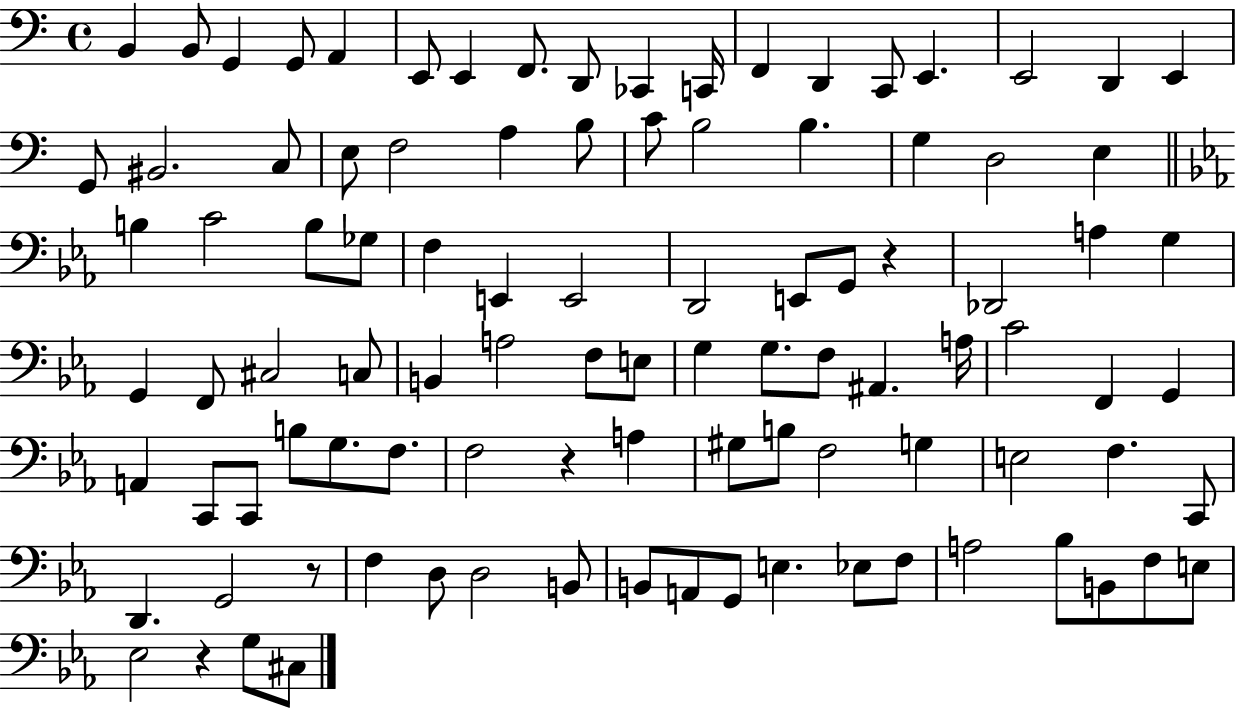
{
  \clef bass
  \time 4/4
  \defaultTimeSignature
  \key c \major
  b,4 b,8 g,4 g,8 a,4 | e,8 e,4 f,8. d,8 ces,4 c,16 | f,4 d,4 c,8 e,4. | e,2 d,4 e,4 | \break g,8 bis,2. c8 | e8 f2 a4 b8 | c'8 b2 b4. | g4 d2 e4 | \break \bar "||" \break \key ees \major b4 c'2 b8 ges8 | f4 e,4 e,2 | d,2 e,8 g,8 r4 | des,2 a4 g4 | \break g,4 f,8 cis2 c8 | b,4 a2 f8 e8 | g4 g8. f8 ais,4. a16 | c'2 f,4 g,4 | \break a,4 c,8 c,8 b8 g8. f8. | f2 r4 a4 | gis8 b8 f2 g4 | e2 f4. c,8 | \break d,4. g,2 r8 | f4 d8 d2 b,8 | b,8 a,8 g,8 e4. ees8 f8 | a2 bes8 b,8 f8 e8 | \break ees2 r4 g8 cis8 | \bar "|."
}